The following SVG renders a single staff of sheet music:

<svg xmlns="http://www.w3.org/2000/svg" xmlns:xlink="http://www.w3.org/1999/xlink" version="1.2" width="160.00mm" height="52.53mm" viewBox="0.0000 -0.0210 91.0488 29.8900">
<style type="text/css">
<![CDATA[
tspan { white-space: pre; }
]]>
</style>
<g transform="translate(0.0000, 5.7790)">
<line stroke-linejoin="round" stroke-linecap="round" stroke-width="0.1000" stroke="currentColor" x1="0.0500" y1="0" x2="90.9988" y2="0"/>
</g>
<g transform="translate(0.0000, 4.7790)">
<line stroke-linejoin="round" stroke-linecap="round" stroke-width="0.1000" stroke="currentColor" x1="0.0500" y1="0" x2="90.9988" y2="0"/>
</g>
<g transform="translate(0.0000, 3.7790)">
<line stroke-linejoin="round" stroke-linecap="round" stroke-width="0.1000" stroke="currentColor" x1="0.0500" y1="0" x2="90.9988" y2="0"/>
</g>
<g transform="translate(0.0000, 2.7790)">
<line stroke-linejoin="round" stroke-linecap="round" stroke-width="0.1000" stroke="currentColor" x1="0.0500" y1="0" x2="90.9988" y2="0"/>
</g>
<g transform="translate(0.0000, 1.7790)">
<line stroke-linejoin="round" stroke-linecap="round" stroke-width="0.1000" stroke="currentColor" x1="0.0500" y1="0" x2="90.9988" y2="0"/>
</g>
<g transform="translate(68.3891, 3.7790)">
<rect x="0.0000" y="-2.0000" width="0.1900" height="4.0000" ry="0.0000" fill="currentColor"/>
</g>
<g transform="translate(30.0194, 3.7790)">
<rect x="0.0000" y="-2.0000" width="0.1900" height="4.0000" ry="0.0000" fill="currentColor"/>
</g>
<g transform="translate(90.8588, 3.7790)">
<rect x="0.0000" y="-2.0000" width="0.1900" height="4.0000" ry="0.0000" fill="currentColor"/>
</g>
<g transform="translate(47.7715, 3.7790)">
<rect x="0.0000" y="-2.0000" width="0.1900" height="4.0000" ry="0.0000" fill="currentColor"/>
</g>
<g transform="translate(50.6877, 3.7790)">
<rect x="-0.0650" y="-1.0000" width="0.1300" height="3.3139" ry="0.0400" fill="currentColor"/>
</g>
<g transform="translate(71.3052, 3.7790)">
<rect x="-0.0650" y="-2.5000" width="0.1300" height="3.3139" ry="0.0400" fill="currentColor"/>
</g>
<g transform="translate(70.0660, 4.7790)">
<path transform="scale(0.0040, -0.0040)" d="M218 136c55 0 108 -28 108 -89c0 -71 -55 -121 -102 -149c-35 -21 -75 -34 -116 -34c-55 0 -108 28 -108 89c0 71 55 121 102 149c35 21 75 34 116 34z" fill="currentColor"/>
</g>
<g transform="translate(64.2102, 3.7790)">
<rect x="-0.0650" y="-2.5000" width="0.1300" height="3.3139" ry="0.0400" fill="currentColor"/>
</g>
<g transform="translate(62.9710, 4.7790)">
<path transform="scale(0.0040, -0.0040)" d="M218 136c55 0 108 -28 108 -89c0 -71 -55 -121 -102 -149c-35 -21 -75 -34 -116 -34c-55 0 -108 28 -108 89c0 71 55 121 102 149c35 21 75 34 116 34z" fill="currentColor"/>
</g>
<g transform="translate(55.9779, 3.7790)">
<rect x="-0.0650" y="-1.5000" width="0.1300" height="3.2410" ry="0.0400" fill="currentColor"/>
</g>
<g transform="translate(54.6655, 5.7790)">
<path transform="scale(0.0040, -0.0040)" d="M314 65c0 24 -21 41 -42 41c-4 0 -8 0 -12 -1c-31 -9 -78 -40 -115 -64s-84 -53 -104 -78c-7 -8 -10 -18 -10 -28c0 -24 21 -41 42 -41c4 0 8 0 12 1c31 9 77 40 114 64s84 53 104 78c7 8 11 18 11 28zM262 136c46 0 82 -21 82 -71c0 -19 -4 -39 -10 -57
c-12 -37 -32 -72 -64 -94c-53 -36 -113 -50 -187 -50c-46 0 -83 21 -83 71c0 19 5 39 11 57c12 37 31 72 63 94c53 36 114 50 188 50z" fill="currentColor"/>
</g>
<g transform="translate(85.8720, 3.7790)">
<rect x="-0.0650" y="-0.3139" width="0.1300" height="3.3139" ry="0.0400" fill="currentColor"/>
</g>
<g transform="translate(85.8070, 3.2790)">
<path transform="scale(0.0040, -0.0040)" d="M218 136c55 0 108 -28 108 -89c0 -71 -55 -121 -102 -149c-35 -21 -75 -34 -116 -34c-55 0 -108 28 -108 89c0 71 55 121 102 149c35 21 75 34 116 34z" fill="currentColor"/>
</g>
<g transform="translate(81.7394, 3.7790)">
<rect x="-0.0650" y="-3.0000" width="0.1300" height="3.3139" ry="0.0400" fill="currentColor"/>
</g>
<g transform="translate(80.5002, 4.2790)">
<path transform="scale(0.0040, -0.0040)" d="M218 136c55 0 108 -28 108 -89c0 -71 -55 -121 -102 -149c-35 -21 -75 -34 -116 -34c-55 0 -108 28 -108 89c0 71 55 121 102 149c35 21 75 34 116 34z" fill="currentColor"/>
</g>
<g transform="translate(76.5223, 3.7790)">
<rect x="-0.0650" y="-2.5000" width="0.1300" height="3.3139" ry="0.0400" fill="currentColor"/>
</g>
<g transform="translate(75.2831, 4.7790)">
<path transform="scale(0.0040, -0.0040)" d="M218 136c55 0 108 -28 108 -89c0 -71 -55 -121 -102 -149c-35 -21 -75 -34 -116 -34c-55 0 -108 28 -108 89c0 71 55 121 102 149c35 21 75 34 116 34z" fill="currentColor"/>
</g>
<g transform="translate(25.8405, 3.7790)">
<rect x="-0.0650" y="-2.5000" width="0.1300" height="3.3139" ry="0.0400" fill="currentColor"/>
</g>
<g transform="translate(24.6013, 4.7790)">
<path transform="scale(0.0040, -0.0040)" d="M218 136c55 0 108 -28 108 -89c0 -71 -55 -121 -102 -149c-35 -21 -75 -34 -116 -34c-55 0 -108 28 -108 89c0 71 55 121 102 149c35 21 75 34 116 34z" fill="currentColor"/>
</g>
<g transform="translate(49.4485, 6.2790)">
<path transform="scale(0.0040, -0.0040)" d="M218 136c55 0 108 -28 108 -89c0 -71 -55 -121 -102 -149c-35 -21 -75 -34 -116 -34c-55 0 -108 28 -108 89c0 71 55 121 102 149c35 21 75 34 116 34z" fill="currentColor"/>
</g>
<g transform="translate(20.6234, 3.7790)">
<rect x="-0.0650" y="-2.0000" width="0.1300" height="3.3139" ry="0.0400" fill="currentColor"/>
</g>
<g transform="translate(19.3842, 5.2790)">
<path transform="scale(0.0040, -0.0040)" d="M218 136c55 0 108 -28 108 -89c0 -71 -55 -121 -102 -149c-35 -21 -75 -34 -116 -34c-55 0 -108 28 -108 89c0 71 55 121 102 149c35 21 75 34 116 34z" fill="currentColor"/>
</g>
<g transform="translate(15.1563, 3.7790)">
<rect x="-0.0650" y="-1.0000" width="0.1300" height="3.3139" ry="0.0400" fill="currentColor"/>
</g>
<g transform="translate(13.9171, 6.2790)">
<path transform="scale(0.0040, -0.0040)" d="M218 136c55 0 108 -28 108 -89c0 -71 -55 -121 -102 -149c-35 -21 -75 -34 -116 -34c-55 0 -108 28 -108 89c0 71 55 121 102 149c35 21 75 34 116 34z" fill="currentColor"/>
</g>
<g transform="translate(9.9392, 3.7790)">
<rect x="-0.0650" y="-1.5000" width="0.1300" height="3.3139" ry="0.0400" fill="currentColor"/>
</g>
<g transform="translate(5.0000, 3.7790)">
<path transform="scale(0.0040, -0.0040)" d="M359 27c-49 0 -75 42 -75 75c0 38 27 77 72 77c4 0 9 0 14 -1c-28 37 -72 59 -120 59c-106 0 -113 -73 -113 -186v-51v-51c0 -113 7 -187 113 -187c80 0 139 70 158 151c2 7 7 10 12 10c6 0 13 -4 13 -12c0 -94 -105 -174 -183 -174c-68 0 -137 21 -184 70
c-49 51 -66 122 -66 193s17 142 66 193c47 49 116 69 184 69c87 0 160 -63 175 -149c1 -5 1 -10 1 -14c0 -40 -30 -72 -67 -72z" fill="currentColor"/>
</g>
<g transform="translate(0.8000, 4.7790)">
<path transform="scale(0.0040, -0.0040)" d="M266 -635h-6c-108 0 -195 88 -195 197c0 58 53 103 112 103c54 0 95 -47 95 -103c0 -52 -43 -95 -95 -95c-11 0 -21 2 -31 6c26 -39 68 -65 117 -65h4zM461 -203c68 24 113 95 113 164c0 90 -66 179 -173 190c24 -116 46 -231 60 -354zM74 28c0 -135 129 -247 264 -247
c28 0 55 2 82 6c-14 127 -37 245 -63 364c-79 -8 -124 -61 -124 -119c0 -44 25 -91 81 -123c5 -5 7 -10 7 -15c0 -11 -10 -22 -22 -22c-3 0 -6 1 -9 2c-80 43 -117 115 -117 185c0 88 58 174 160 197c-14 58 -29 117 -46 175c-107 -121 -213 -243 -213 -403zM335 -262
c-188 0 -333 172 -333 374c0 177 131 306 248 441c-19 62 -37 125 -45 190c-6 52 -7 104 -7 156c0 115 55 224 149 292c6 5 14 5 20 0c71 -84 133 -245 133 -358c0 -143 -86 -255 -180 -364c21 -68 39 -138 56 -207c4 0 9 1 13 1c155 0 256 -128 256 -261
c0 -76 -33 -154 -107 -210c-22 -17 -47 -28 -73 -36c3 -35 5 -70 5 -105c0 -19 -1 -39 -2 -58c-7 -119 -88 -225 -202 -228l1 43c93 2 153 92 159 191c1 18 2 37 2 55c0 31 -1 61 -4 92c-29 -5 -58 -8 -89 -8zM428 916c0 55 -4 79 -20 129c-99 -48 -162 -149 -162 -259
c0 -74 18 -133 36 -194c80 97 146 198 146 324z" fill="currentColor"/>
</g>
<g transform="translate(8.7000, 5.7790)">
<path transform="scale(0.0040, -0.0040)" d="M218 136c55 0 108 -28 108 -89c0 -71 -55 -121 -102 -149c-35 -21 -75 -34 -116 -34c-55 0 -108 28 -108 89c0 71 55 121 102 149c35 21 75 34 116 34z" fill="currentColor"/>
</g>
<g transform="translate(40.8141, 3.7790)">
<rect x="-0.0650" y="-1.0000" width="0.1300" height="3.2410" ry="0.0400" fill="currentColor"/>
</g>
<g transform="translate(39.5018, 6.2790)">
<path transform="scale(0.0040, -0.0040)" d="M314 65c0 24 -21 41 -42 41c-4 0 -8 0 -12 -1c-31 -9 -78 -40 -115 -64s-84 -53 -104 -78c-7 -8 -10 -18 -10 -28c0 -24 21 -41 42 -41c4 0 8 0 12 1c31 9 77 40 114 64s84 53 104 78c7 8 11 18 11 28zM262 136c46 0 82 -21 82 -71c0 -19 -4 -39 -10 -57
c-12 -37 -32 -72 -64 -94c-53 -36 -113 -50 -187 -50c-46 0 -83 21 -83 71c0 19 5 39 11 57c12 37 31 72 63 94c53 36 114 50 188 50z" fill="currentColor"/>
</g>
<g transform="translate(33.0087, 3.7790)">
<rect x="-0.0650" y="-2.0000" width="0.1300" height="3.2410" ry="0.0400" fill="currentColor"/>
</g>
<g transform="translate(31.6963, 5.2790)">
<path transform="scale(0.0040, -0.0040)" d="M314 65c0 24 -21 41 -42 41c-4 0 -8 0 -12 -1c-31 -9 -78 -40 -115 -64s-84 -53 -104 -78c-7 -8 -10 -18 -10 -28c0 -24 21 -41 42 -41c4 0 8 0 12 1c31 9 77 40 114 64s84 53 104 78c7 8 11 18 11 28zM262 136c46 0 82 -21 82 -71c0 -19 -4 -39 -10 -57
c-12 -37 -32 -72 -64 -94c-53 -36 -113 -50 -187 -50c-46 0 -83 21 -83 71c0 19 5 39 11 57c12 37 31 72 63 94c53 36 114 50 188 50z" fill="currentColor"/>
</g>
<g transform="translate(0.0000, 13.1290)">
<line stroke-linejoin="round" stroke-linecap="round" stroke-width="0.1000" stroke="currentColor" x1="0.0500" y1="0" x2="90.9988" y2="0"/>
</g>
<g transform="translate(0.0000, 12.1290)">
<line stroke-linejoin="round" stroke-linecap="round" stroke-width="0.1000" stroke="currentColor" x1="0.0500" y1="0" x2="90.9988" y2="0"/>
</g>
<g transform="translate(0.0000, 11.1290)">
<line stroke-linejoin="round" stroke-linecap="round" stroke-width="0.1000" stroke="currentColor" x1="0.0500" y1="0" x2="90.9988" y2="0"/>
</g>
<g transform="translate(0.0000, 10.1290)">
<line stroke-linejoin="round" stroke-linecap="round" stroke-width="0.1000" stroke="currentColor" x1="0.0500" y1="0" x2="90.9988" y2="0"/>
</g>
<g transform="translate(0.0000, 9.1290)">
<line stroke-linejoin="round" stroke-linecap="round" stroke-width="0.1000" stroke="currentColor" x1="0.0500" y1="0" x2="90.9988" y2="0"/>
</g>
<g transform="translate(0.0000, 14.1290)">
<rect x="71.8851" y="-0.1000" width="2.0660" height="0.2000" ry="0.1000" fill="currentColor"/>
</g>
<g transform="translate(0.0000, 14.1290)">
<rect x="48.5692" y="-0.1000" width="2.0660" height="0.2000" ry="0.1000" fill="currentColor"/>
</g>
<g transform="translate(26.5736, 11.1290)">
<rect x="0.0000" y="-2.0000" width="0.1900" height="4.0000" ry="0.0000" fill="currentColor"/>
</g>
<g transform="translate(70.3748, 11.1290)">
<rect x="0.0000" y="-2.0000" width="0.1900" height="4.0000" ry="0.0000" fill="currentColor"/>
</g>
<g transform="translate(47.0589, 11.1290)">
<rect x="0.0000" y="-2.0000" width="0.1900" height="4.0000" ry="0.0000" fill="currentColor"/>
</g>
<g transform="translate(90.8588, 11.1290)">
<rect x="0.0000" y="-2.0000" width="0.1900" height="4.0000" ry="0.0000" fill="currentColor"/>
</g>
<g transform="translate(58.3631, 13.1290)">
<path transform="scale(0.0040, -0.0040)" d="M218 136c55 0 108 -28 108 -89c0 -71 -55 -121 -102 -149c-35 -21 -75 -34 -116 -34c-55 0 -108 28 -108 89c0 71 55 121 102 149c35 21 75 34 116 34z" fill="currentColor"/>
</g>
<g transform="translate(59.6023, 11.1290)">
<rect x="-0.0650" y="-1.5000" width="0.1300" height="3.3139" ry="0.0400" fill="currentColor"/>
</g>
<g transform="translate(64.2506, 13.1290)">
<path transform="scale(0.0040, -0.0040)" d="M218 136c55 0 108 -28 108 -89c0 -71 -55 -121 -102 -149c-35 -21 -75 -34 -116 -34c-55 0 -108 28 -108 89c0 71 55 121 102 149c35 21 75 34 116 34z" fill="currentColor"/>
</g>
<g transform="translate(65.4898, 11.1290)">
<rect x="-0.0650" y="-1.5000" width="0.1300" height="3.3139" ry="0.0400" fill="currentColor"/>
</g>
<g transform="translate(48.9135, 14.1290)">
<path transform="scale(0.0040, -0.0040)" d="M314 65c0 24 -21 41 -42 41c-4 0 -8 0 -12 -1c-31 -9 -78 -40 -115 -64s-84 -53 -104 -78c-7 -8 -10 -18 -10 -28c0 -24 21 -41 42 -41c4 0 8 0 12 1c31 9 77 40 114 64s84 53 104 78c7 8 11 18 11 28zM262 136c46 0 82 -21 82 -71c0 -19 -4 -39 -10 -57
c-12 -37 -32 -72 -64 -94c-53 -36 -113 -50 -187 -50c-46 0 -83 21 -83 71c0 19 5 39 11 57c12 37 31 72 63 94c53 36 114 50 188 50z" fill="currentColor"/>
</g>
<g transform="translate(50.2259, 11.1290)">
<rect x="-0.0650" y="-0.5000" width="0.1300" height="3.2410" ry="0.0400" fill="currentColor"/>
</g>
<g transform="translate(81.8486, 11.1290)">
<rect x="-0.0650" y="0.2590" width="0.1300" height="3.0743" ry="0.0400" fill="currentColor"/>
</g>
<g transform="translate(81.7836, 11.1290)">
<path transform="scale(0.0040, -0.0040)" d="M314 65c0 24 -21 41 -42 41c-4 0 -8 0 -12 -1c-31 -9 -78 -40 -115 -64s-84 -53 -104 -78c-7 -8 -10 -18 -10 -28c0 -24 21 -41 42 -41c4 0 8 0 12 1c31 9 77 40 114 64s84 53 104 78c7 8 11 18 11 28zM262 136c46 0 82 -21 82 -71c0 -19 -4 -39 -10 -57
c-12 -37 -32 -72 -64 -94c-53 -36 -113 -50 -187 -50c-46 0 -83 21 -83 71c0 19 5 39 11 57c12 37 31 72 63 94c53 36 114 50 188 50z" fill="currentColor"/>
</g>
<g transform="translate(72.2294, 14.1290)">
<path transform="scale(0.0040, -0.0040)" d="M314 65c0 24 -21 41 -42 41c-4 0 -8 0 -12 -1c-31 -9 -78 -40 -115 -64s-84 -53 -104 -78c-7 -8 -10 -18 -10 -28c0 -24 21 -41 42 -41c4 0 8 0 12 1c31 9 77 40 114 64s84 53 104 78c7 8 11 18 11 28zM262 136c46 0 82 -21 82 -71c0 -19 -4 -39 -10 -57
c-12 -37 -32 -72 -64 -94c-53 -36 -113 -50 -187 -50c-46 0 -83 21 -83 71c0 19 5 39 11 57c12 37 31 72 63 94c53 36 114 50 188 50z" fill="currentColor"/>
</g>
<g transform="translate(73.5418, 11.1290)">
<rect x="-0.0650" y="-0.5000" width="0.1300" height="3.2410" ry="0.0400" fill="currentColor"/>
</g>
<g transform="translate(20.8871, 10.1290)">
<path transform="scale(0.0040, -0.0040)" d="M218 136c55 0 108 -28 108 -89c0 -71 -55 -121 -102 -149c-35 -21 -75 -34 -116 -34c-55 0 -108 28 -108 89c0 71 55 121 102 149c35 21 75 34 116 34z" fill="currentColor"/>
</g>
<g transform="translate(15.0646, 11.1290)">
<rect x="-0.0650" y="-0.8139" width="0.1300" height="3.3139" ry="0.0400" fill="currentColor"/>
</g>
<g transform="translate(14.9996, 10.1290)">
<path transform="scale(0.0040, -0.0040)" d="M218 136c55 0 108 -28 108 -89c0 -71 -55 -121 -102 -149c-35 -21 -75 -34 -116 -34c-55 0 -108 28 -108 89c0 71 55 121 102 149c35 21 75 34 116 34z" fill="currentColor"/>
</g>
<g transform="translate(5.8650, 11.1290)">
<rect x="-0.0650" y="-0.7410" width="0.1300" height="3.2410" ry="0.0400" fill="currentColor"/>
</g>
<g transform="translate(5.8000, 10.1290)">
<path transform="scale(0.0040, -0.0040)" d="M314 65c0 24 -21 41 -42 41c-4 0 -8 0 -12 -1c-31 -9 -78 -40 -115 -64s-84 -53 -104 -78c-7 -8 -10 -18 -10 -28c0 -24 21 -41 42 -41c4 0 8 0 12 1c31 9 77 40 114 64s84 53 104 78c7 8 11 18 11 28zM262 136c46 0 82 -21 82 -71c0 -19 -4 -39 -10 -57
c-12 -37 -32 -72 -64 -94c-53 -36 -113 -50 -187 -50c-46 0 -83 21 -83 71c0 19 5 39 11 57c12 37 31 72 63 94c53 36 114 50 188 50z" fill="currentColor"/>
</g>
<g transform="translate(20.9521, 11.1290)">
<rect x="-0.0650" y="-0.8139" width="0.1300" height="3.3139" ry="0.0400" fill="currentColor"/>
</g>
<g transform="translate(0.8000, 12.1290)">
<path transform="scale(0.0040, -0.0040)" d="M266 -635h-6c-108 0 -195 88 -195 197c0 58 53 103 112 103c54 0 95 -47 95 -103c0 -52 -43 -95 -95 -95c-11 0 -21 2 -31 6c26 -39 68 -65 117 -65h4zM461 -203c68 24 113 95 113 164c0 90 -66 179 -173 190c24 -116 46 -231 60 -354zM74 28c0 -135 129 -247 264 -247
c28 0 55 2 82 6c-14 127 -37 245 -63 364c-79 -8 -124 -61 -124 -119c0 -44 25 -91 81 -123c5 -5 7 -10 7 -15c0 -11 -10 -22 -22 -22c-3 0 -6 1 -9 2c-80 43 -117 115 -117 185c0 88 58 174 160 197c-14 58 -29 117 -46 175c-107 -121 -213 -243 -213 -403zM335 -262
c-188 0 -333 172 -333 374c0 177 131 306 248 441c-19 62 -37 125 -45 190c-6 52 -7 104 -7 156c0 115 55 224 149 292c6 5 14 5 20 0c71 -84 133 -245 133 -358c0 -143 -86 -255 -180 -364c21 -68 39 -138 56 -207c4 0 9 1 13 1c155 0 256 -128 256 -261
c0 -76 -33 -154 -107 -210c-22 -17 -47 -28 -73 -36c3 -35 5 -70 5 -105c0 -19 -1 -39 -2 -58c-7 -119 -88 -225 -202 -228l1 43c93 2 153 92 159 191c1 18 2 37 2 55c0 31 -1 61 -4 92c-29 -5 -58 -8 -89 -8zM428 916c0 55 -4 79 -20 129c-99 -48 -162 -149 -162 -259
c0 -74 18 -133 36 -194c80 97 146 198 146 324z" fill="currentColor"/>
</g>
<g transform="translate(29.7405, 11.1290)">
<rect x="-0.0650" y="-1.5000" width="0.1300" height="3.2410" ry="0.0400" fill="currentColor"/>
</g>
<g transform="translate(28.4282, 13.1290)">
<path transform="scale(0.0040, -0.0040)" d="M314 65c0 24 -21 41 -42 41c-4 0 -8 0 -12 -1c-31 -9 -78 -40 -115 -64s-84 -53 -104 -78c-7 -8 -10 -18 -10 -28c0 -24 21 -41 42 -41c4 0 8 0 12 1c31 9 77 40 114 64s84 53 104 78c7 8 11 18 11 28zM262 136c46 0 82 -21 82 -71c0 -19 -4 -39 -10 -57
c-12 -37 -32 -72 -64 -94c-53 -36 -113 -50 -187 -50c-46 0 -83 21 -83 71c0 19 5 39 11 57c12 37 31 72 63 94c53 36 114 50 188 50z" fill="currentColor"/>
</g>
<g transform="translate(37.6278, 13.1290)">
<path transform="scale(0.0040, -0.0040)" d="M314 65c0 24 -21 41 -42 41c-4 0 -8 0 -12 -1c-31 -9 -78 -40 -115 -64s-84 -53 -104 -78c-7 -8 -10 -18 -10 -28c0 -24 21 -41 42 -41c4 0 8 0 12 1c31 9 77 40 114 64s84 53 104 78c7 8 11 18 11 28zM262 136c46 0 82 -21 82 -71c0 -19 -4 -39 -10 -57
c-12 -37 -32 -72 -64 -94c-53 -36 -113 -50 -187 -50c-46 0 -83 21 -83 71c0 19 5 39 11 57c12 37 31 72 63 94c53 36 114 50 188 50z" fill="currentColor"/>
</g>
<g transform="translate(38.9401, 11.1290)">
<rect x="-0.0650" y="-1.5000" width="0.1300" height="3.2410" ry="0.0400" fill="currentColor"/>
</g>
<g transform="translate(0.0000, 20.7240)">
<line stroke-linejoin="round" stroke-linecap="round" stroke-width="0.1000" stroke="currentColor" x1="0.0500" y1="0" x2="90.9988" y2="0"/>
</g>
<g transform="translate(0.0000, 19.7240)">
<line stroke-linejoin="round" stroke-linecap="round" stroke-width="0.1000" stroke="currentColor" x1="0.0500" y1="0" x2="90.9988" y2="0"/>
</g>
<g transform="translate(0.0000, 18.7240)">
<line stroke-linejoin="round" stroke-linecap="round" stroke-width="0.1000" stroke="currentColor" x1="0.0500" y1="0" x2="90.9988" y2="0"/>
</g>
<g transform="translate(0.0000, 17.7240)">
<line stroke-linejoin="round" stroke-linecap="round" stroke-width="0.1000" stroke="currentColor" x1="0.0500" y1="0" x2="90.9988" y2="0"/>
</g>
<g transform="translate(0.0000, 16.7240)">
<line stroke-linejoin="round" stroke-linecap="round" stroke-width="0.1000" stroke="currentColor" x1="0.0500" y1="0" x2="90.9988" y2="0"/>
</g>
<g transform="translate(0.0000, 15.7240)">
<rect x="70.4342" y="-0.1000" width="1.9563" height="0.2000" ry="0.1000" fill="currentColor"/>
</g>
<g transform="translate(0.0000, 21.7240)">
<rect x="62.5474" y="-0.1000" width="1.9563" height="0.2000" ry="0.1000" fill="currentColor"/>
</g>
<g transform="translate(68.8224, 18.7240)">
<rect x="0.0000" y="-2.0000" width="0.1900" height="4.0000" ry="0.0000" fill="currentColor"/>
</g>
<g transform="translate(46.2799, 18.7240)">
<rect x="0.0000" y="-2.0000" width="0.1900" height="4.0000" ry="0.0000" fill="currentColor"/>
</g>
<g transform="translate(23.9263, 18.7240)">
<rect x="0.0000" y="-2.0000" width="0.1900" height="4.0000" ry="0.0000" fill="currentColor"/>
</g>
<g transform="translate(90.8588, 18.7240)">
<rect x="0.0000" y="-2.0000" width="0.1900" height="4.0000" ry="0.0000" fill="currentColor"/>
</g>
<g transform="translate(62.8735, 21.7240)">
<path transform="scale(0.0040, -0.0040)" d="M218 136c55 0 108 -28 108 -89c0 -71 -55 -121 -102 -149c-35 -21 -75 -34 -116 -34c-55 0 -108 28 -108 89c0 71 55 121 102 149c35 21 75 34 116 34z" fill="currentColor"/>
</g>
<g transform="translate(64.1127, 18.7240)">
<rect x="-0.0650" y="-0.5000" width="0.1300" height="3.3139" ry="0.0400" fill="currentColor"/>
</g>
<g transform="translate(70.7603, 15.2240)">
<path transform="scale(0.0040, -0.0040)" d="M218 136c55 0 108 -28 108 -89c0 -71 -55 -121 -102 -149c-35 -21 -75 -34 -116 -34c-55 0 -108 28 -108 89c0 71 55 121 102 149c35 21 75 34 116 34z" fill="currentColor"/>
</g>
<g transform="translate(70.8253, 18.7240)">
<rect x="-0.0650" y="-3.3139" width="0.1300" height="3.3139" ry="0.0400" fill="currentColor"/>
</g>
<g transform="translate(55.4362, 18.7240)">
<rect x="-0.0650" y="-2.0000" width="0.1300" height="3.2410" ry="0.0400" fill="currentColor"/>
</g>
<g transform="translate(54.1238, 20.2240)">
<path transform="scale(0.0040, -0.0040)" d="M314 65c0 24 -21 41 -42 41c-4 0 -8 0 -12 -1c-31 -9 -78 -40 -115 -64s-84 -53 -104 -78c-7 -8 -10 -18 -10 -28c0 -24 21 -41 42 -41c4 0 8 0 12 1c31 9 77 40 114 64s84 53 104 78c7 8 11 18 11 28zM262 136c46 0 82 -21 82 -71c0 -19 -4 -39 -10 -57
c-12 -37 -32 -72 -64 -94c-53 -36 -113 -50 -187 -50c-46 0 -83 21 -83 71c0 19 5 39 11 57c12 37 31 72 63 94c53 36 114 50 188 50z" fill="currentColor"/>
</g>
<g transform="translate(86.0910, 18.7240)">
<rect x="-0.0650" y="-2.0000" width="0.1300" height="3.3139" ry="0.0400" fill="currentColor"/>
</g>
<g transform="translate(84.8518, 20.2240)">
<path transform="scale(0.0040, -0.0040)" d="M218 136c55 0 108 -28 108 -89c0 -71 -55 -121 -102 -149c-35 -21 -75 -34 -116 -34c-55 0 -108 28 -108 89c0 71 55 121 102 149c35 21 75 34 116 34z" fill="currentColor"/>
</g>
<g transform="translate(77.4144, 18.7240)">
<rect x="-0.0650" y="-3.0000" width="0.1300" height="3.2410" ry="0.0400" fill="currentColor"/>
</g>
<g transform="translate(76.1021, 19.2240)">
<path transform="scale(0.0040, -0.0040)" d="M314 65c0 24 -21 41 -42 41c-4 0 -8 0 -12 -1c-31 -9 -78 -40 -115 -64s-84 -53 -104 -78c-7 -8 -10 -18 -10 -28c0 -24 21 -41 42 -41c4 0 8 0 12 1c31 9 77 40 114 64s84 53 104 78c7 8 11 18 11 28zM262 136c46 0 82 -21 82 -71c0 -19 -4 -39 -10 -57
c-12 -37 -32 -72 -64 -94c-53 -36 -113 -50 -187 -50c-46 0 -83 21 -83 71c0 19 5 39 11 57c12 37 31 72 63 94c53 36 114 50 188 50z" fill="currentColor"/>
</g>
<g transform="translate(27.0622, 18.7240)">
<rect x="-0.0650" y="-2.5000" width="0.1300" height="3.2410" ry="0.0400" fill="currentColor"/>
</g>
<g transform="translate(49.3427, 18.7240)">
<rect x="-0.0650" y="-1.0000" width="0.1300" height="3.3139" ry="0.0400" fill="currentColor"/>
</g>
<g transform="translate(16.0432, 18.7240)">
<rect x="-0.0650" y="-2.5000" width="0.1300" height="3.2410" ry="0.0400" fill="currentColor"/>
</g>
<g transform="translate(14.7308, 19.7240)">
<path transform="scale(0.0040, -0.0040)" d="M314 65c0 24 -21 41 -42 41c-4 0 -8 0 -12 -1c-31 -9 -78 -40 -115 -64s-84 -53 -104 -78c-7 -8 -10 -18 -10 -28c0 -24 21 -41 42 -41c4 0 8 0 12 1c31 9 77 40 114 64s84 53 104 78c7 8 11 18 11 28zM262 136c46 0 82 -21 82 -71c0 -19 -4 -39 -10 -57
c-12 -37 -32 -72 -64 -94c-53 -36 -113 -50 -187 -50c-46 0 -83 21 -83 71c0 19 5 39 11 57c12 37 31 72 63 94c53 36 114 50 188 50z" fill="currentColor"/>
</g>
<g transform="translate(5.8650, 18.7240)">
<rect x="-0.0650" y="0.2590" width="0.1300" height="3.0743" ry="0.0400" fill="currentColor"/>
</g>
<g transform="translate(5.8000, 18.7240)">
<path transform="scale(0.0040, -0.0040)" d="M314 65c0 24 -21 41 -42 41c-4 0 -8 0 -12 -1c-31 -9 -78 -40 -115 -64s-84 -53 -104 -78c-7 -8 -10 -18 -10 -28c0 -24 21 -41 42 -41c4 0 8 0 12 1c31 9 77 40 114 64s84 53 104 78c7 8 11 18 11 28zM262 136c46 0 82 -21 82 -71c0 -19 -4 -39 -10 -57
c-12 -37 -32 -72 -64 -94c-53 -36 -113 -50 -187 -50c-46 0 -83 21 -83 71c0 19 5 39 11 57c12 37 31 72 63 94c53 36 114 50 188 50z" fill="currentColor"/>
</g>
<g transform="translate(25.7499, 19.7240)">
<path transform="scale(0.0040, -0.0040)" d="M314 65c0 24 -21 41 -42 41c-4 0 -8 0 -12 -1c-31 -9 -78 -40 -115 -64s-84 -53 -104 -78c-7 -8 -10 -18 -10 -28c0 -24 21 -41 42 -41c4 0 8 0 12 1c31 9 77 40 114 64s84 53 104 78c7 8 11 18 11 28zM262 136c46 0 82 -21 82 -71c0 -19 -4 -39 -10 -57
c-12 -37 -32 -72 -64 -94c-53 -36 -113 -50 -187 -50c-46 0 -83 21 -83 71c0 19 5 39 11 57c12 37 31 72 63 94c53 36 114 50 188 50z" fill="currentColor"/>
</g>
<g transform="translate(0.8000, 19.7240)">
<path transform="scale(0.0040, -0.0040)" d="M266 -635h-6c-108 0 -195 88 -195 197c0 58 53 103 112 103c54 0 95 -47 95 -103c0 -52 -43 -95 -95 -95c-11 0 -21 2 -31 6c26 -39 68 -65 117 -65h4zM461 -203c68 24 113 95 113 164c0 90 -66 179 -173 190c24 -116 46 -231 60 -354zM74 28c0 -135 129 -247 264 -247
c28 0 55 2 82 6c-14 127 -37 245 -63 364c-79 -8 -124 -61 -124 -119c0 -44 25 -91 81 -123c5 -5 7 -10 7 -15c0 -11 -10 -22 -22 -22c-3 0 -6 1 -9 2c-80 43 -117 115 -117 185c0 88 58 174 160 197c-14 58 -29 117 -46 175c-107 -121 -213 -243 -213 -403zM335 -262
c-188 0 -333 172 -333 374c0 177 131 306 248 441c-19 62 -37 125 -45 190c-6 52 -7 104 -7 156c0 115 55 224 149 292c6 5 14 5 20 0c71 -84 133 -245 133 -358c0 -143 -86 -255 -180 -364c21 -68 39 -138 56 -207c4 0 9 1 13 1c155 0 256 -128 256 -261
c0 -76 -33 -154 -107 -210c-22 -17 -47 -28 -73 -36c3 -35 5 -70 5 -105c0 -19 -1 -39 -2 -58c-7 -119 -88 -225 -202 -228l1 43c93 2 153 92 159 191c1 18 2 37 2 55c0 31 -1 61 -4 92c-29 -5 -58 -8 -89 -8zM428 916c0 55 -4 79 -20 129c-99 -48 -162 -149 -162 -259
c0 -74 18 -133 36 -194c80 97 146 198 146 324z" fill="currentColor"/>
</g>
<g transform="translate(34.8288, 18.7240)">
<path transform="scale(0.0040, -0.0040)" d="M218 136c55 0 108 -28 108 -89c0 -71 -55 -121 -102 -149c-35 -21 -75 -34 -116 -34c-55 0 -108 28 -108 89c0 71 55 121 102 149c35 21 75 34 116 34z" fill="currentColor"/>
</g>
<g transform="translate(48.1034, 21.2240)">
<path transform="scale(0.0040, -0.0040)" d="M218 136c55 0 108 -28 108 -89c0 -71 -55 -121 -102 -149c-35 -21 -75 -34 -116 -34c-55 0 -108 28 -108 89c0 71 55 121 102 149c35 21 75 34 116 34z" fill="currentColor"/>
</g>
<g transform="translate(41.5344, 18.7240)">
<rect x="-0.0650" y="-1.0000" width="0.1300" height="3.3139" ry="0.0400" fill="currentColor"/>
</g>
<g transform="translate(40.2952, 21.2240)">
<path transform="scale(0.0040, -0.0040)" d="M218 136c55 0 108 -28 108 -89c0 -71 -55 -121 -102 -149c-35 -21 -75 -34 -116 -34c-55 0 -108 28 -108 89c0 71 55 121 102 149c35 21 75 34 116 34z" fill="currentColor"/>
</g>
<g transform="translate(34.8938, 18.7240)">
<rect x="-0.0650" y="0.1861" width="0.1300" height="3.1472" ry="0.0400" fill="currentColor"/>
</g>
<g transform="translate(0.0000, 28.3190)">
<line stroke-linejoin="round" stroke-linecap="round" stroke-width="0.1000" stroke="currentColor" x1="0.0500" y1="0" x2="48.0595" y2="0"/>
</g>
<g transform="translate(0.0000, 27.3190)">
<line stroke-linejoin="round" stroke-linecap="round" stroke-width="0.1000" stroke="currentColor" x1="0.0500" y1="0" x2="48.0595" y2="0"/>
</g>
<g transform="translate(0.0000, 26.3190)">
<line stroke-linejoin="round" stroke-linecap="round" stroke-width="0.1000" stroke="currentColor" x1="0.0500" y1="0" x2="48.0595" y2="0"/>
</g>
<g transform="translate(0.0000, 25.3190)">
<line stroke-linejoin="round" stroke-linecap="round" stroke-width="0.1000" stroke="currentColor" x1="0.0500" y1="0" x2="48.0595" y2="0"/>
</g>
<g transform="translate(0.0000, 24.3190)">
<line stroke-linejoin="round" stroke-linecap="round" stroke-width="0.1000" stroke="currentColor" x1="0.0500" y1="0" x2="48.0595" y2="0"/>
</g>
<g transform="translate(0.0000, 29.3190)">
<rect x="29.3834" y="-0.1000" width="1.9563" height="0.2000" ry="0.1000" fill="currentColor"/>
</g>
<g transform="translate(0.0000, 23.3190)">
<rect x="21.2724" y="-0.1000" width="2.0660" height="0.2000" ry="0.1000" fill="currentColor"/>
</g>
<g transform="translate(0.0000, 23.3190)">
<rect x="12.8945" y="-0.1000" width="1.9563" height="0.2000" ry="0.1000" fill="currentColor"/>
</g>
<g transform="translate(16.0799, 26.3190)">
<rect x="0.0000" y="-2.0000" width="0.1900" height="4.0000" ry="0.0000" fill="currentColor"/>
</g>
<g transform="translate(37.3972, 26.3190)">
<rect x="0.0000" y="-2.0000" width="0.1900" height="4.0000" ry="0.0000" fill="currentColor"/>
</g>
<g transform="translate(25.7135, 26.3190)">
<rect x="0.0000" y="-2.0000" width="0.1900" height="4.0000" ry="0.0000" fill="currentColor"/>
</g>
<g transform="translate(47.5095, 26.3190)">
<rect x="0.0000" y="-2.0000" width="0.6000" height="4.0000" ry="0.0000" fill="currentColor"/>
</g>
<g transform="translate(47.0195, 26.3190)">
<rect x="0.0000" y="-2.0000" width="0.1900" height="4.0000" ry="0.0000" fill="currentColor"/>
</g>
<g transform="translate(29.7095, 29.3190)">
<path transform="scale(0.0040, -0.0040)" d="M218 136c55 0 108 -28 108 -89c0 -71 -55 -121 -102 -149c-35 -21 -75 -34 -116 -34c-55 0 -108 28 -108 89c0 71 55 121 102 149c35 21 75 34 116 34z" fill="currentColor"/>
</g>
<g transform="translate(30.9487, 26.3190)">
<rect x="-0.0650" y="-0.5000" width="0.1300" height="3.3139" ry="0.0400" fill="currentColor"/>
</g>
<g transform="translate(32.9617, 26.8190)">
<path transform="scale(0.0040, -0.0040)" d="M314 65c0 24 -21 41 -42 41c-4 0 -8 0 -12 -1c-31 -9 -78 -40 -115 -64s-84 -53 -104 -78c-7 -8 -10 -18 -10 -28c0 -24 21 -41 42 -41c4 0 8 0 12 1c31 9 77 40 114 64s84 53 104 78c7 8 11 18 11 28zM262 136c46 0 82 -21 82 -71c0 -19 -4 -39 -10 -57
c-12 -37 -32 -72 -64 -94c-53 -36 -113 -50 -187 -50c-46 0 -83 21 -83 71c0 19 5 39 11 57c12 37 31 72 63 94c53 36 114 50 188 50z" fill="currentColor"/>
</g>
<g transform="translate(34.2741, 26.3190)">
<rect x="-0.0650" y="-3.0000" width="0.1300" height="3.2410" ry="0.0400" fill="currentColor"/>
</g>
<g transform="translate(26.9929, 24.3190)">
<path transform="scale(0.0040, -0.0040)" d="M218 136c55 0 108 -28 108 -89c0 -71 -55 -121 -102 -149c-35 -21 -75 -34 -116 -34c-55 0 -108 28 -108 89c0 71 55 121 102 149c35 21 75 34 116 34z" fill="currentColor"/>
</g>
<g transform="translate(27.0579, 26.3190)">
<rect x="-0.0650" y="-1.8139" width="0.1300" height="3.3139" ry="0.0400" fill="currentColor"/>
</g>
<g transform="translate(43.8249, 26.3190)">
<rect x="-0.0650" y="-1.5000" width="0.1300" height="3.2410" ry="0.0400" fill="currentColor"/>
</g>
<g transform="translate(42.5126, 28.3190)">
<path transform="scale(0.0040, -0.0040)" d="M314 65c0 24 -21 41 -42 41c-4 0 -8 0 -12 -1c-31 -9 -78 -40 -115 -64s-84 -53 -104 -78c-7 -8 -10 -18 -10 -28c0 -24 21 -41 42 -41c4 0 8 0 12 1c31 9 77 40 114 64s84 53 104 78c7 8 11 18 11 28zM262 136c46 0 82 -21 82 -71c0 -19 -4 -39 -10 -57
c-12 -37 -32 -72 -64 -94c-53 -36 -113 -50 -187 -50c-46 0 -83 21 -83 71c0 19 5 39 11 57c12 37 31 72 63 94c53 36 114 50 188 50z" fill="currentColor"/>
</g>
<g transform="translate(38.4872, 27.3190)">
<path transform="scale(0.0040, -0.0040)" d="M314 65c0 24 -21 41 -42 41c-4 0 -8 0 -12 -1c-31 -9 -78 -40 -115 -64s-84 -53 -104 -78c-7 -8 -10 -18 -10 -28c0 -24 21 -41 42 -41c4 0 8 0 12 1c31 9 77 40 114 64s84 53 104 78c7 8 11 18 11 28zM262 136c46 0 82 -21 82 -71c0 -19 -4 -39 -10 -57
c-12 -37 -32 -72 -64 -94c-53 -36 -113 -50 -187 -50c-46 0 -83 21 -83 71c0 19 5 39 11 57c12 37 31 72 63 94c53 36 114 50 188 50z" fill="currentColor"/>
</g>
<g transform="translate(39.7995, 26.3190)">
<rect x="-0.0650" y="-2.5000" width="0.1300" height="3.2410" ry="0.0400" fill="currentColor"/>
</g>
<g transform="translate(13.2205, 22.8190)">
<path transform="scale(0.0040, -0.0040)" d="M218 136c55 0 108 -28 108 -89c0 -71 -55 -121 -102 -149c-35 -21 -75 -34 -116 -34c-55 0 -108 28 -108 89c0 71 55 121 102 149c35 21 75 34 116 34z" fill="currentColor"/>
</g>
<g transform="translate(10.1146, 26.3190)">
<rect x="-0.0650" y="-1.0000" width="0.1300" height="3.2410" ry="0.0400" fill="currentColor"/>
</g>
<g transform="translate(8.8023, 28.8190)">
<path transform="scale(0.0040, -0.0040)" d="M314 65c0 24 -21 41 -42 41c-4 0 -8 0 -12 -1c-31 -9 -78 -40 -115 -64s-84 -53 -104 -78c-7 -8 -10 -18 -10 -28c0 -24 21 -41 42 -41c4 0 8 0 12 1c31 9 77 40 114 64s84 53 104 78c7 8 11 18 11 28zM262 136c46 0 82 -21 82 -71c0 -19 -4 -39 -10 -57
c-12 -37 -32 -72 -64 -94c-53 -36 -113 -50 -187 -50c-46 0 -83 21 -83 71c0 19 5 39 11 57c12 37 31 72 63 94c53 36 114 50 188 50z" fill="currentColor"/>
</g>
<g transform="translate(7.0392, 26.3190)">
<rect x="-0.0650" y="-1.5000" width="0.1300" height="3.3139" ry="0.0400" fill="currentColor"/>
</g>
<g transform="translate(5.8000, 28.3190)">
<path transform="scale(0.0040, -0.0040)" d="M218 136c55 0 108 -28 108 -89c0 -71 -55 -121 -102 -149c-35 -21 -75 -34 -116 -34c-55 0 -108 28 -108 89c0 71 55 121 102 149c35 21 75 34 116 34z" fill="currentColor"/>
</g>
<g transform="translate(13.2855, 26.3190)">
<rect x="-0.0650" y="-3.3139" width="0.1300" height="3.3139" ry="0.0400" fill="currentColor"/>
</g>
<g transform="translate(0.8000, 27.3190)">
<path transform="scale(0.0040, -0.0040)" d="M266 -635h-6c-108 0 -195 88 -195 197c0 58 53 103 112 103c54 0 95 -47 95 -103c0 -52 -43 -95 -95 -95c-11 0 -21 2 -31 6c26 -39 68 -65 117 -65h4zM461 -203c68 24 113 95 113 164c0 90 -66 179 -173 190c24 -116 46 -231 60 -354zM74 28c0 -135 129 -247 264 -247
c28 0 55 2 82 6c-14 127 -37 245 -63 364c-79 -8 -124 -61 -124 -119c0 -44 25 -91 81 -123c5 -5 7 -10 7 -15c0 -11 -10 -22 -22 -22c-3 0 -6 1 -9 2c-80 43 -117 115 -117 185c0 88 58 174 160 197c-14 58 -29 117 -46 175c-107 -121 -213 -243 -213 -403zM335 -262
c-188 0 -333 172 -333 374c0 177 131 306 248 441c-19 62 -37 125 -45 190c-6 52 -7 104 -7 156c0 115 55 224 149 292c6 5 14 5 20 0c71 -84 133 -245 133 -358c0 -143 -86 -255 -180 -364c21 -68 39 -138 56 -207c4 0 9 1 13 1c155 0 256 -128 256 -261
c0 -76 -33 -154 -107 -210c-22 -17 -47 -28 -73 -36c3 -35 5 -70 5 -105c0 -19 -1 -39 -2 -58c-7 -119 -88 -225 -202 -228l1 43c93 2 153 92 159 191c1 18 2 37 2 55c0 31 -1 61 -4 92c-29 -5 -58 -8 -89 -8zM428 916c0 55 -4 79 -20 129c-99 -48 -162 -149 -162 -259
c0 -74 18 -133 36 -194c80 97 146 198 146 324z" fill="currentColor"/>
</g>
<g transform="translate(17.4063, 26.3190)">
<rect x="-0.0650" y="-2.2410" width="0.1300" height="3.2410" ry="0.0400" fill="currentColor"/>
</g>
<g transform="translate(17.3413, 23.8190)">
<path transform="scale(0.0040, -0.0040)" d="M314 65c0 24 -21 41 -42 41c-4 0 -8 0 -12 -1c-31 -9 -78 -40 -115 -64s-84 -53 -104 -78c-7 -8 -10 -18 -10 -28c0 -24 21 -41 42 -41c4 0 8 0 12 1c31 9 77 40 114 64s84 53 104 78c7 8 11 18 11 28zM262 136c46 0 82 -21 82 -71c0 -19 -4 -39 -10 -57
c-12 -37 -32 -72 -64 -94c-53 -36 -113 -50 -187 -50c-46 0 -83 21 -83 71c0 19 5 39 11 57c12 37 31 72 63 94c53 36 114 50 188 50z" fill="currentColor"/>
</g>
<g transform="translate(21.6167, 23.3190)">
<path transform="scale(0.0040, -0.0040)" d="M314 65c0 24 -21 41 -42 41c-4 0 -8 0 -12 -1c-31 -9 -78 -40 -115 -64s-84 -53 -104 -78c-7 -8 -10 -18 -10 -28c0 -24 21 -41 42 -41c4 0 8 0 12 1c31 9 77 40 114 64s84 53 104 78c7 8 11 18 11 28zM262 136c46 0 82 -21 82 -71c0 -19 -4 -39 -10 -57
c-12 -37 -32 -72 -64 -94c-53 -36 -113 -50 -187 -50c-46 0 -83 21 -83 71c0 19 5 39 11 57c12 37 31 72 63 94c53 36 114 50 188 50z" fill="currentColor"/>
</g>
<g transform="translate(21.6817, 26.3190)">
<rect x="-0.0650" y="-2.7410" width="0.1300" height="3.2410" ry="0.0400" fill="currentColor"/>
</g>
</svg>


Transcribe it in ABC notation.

X:1
T:
M:C
L:1/8
K:C
E2 D2 F2 G2 | F4 D4 | D2 E4 G2 | G2 G2 A2 c2 |
d4 d2 d2 | E4 E4 | C4 E2 E2 | C4 B4 |
B4 G4 | G4 B2 D2 | D2 F4 C2 | b2 A4 F2 |
E2 D4 b2 | g4 a4 | f2 C2 A4 | G4 E4 |]